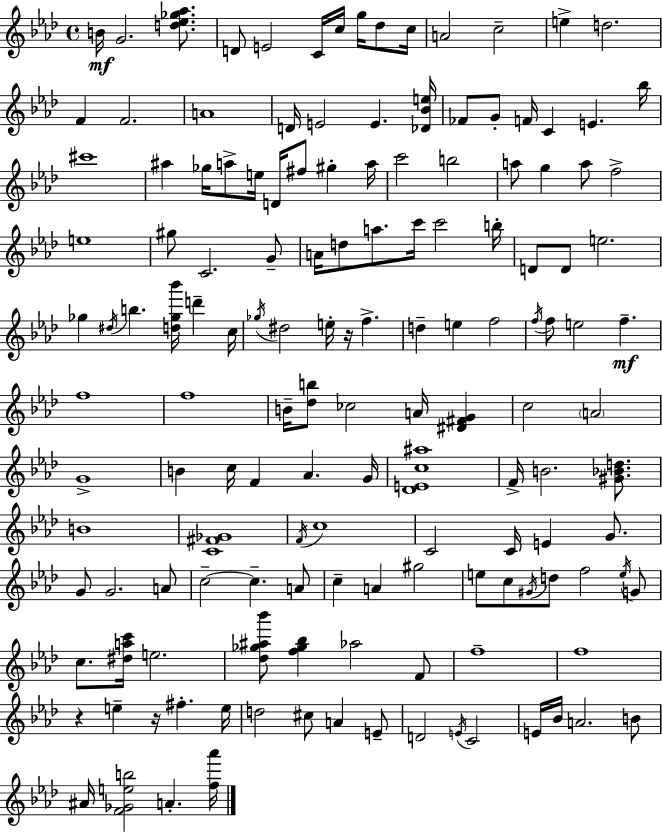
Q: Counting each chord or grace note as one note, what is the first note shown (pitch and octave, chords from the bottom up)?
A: B4